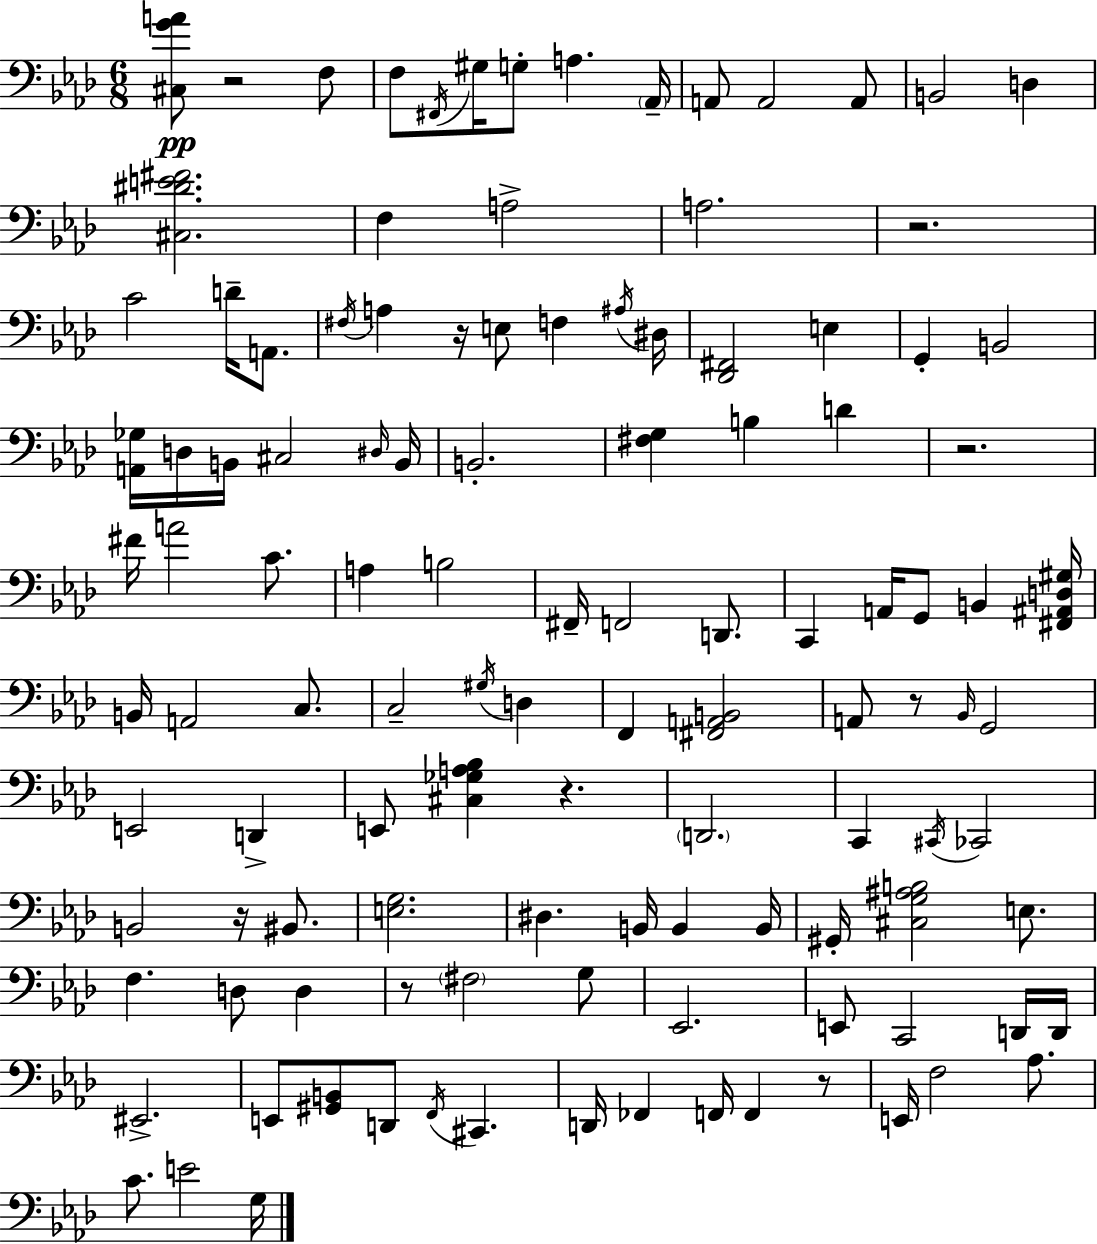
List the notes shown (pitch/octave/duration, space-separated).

[C#3,G4,A4]/e R/h F3/e F3/e {F#2/s} G#3/s G3/e A3/q. Ab2/s A2/e A2/h A2/e B2/h D3/q [C#3,D#4,E4,F#4]/h. F3/q A3/h A3/h. R/h. C4/h D4/s A2/e. {F#3/s} A3/q R/s E3/e F3/q {A#3/s} D#3/s [Db2,F#2]/h E3/q G2/q B2/h [A2,Gb3]/s D3/s B2/s C#3/h {D#3/s} B2/s B2/h. [F#3,G3]/q B3/q D4/q R/h. F#4/s A4/h C4/e. A3/q B3/h F#2/s F2/h D2/e. C2/q A2/s G2/e B2/q [F#2,A#2,D3,G#3]/s B2/s A2/h C3/e. C3/h {G#3/s} D3/q F2/q [F#2,A2,B2]/h A2/e R/e {Bb2/s} G2/h E2/h D2/q E2/e [C#3,Gb3,A3,Bb3]/q R/q. D2/h. C2/q {C#2/s} Cb2/h B2/h R/s B#2/e. [E3,G3]/h. D#3/q. B2/s B2/q B2/s G#2/s [C#3,G3,A#3,B3]/h E3/e. F3/q. D3/e D3/q R/e F#3/h G3/e Eb2/h. E2/e C2/h D2/s D2/s E#2/h. E2/e [G#2,B2]/e D2/e {F2/s} C#2/q. D2/s Fb2/q F2/s F2/q R/e E2/s F3/h Ab3/e. C4/e. E4/h G3/s